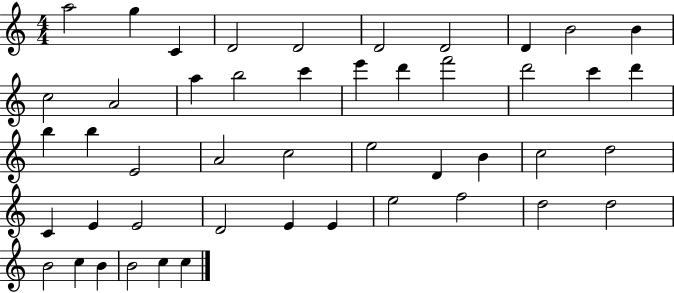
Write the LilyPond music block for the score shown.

{
  \clef treble
  \numericTimeSignature
  \time 4/4
  \key c \major
  a''2 g''4 c'4 | d'2 d'2 | d'2 d'2 | d'4 b'2 b'4 | \break c''2 a'2 | a''4 b''2 c'''4 | e'''4 d'''4 f'''2 | d'''2 c'''4 d'''4 | \break b''4 b''4 e'2 | a'2 c''2 | e''2 d'4 b'4 | c''2 d''2 | \break c'4 e'4 e'2 | d'2 e'4 e'4 | e''2 f''2 | d''2 d''2 | \break b'2 c''4 b'4 | b'2 c''4 c''4 | \bar "|."
}